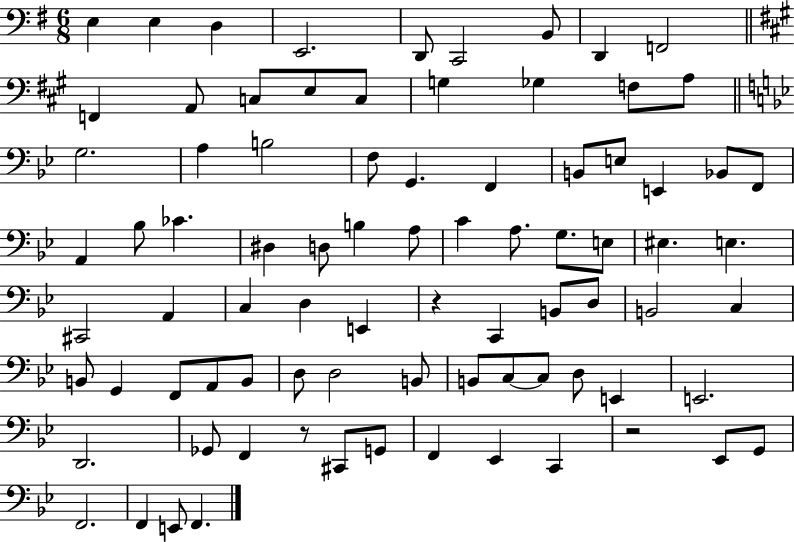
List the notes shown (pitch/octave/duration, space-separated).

E3/q E3/q D3/q E2/h. D2/e C2/h B2/e D2/q F2/h F2/q A2/e C3/e E3/e C3/e G3/q Gb3/q F3/e A3/e G3/h. A3/q B3/h F3/e G2/q. F2/q B2/e E3/e E2/q Bb2/e F2/e A2/q Bb3/e Cb4/q. D#3/q D3/e B3/q A3/e C4/q A3/e. G3/e. E3/e E#3/q. E3/q. C#2/h A2/q C3/q D3/q E2/q R/q C2/q B2/e D3/e B2/h C3/q B2/e G2/q F2/e A2/e B2/e D3/e D3/h B2/e B2/e C3/e C3/e D3/e E2/q E2/h. D2/h. Gb2/e F2/q R/e C#2/e G2/e F2/q Eb2/q C2/q R/h Eb2/e G2/e F2/h. F2/q E2/e F2/q.